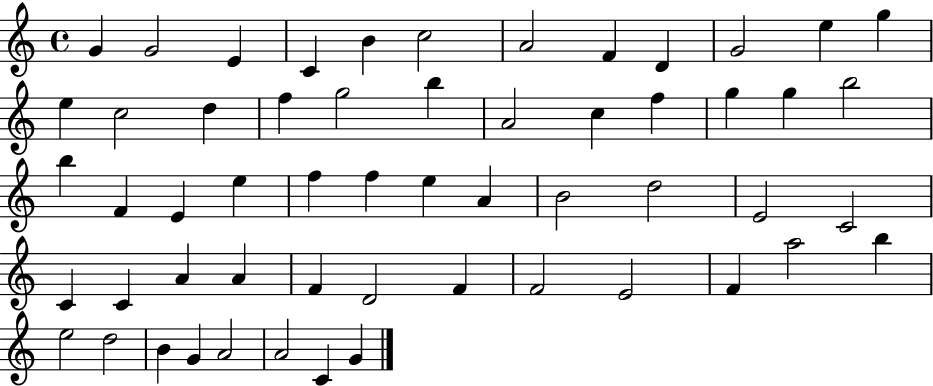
X:1
T:
M:C
L:1/8
K:C
G2 G4 E2 | C2 B2 c4 | A4 F2 D2 | G4 e2 g2 |
e2 c4 d2 | f2 g4 b2 | A4 c2 f2 | g2 g2 b4 |
b2 F2 E2 e2 | f2 f2 e2 A2 | B4 d4 | E4 C4 |
C2 C2 A2 A2 | F2 D4 F2 | F4 E4 | F2 a4 b2 |
e4 d4 | B2 G2 A4 | A4 C2 G2 |]